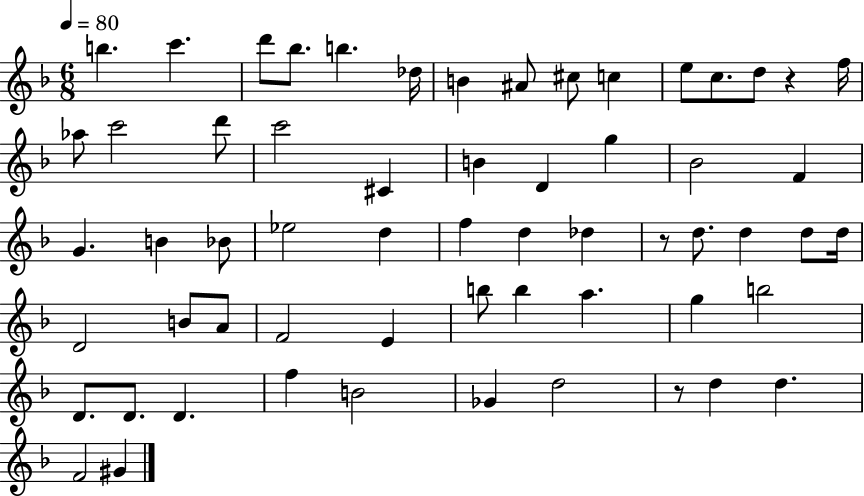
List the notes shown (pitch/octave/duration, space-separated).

B5/q. C6/q. D6/e Bb5/e. B5/q. Db5/s B4/q A#4/e C#5/e C5/q E5/e C5/e. D5/e R/q F5/s Ab5/e C6/h D6/e C6/h C#4/q B4/q D4/q G5/q Bb4/h F4/q G4/q. B4/q Bb4/e Eb5/h D5/q F5/q D5/q Db5/q R/e D5/e. D5/q D5/e D5/s D4/h B4/e A4/e F4/h E4/q B5/e B5/q A5/q. G5/q B5/h D4/e. D4/e. D4/q. F5/q B4/h Gb4/q D5/h R/e D5/q D5/q. F4/h G#4/q